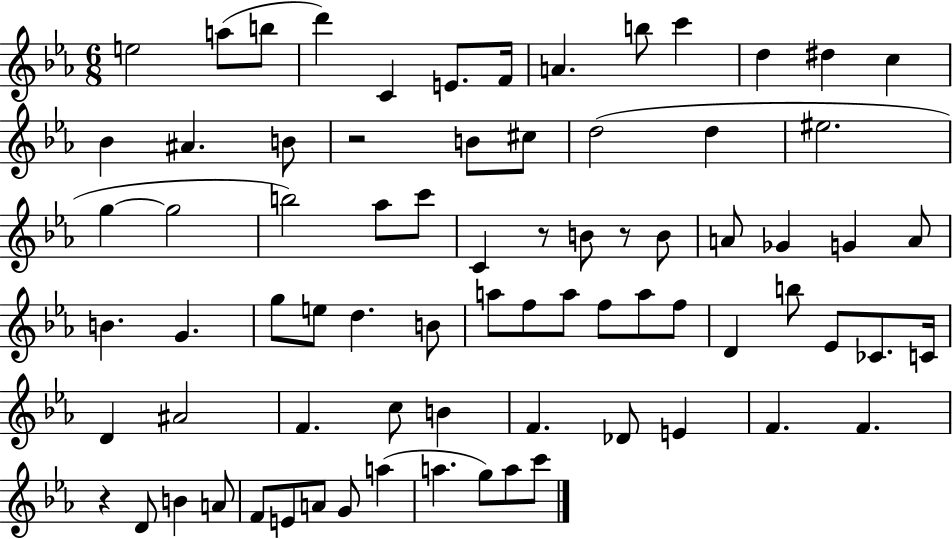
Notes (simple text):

E5/h A5/e B5/e D6/q C4/q E4/e. F4/s A4/q. B5/e C6/q D5/q D#5/q C5/q Bb4/q A#4/q. B4/e R/h B4/e C#5/e D5/h D5/q E#5/h. G5/q G5/h B5/h Ab5/e C6/e C4/q R/e B4/e R/e B4/e A4/e Gb4/q G4/q A4/e B4/q. G4/q. G5/e E5/e D5/q. B4/e A5/e F5/e A5/e F5/e A5/e F5/e D4/q B5/e Eb4/e Cb4/e. C4/s D4/q A#4/h F4/q. C5/e B4/q F4/q. Db4/e E4/q F4/q. F4/q. R/q D4/e B4/q A4/e F4/e E4/e A4/e G4/e A5/q A5/q. G5/e A5/e C6/e